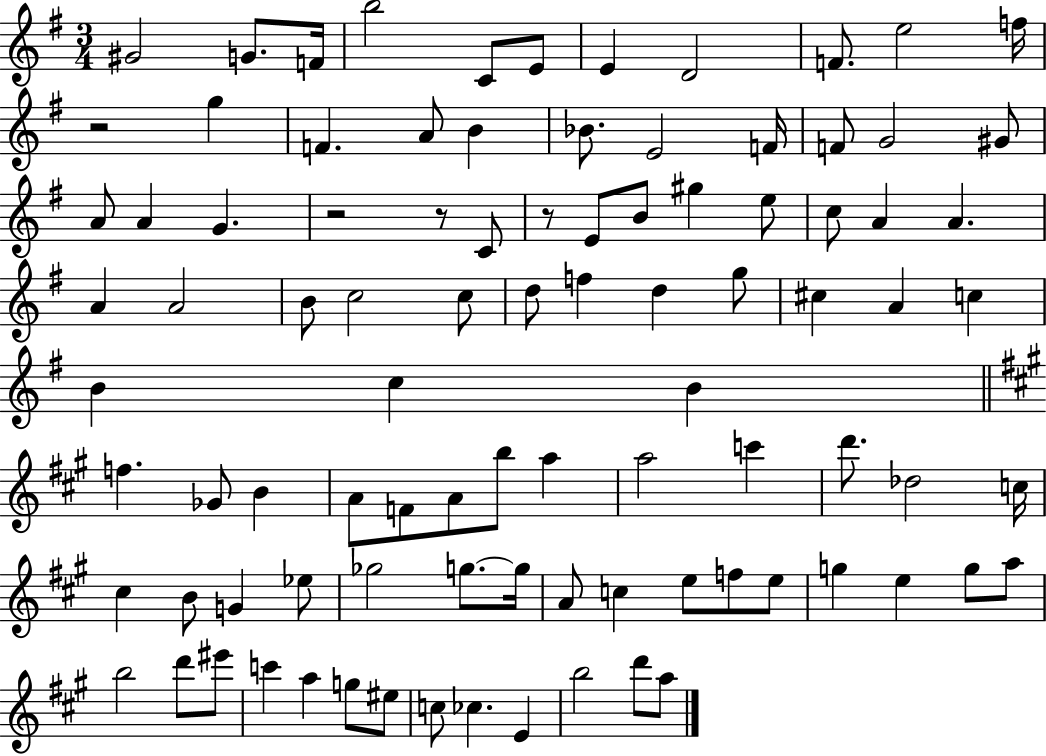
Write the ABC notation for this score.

X:1
T:
M:3/4
L:1/8
K:G
^G4 =G3/2 =F/2 | b4 C E | E2 D4 | =F3/2 e4 =f/2 |
z4 g2 | =F3 A B2 | _B3/2 E4 =F/2 | =F G4 ^G |
A A2 G3 | z4 z C | z E B ^g2 e | c A2 A3 |
A2 A4 | B c4 c | d =f2 d2 g | ^c2 A2 =c2 |
B2 c2 B2 ||
K:A
=f3 _G B2 | A =F A b a2 | a4 =c'2 | d'3/2 _d4 =c/2 |
c2 B =G2 _e | _g4 =g3/2- =g/2 | A =c2 e =f e | =g2 e2 =g a |
b4 d' ^e' | =c'2 a2 =g ^e | =c _c3 E2 | b4 d' a |]